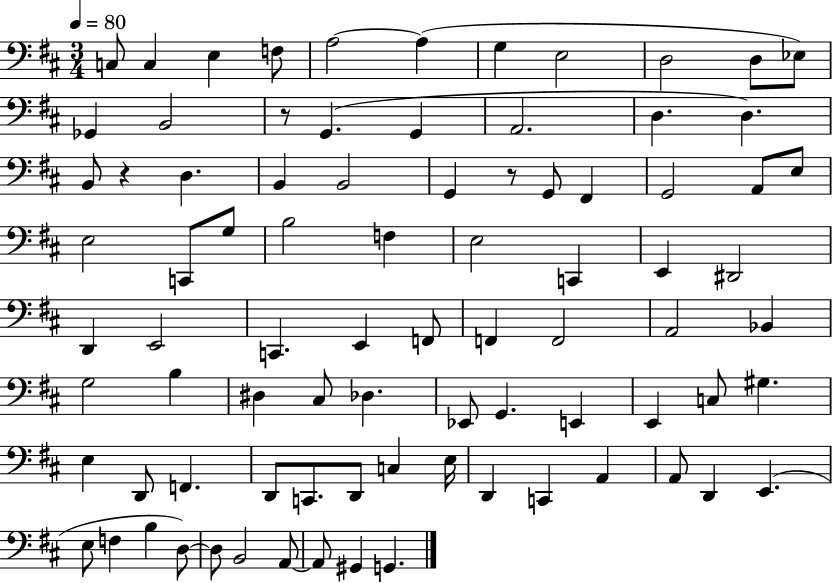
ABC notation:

X:1
T:
M:3/4
L:1/8
Q:1/4=80
K:D clef=bass
=C, =C,2 E,2 =F, | A,4- (A,2 | G,2 E,4 | D,4 D, _E,) |
_G,,2 B,,4 | z (G,,3 G,,2 | A,,6 | D,3 D,3) |
B,, z2 D,3 | B,,2 B,,4 | G,,2 z G,, F,,2 | G,,4 A,, E, |
E,4 =C,, G, | B,4 =F,2 | E,4 =C,,2 | E,,2 ^D,,4 |
D,,2 E,,4 | =C,,3 E,,2 =F,, | =F,,2 =F,,4 | A,,4 _B,,2 |
G,4 B,2 | ^D,2 C, _D,3 | _E,, G,,3 =E,,2 | E,,2 =C, ^G,3 |
E,2 D,, =F,,3 | D,, =C,,3/2 D,, =C,2 E,/2 | D,,2 =C,,2 A,,2 | A,, D,,2 (E,,3 |
E, =F,2 B,2 D,-) | D, B,,4 A,,- | A,, ^G,,2 =G,,3 |]